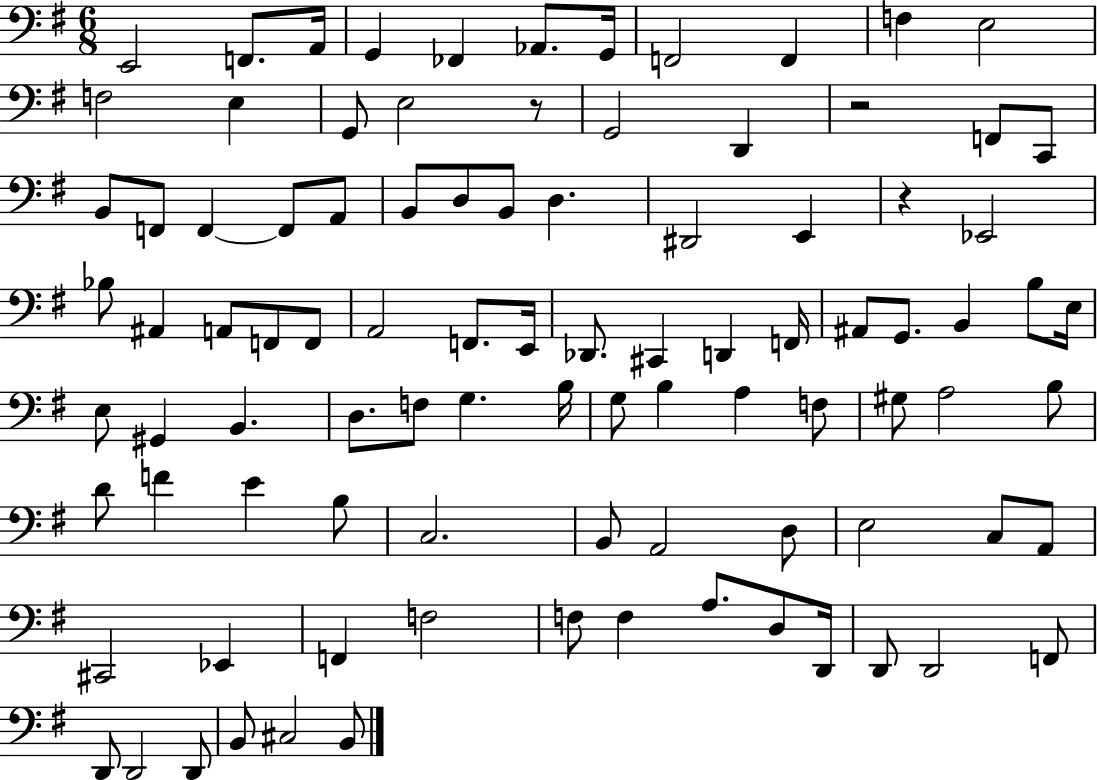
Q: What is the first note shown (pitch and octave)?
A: E2